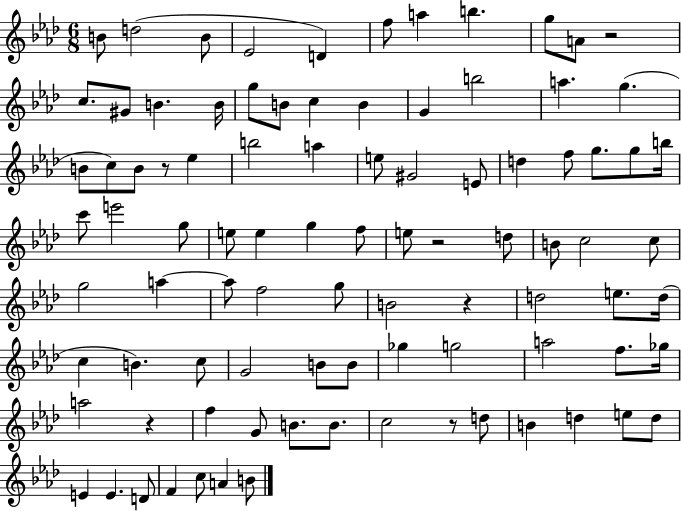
B4/e D5/h B4/e Eb4/h D4/q F5/e A5/q B5/q. G5/e A4/e R/h C5/e. G#4/e B4/q. B4/s G5/e B4/e C5/q B4/q G4/q B5/h A5/q. G5/q. B4/e C5/e B4/e R/e Eb5/q B5/h A5/q E5/e G#4/h E4/e D5/q F5/e G5/e. G5/e B5/s C6/e E6/h G5/e E5/e E5/q G5/q F5/e E5/e R/h D5/e B4/e C5/h C5/e G5/h A5/q A5/e F5/h G5/e B4/h R/q D5/h E5/e. D5/s C5/q B4/q. C5/e G4/h B4/e B4/e Gb5/q G5/h A5/h F5/e. Gb5/s A5/h R/q F5/q G4/e B4/e. B4/e. C5/h R/e D5/e B4/q D5/q E5/e D5/e E4/q E4/q. D4/e F4/q C5/e A4/q B4/e